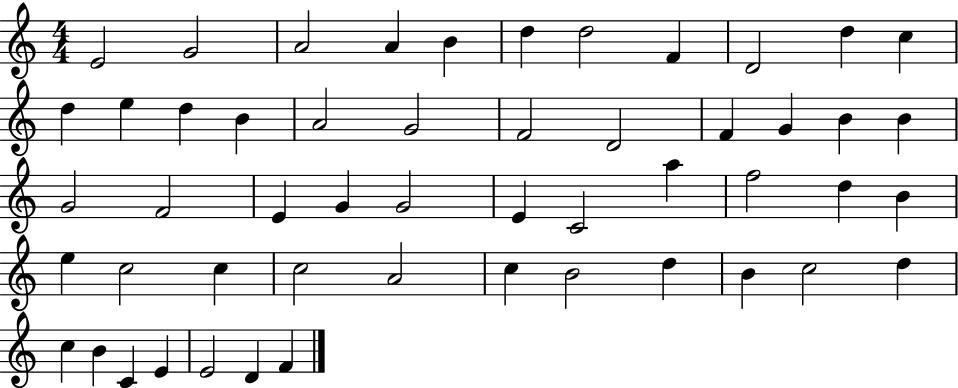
X:1
T:
M:4/4
L:1/8
K:C
E4 G4 | A4 A2 B2 | d2 d4 F2 | D4 d2 c2 |
d2 e2 d2 B2 | A4 G4 | F4 D4 | F2 G2 B2 B2 |
G4 F4 | E2 G2 G4 | E2 C4 a2 | f4 d2 B2 |
e2 c4 c2 | c4 A4 | c2 B4 d2 | B2 c4 d2 |
c2 B2 C2 E2 | E4 D2 F2 |]